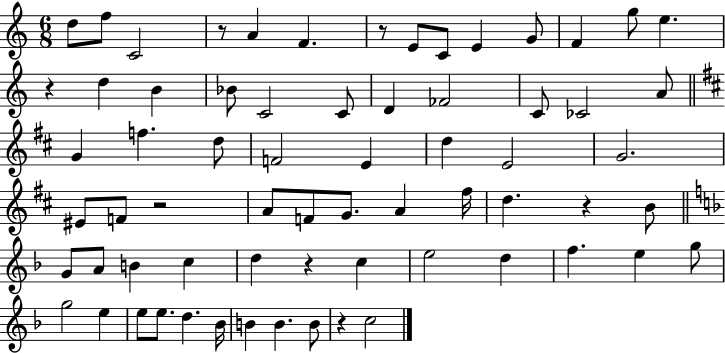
{
  \clef treble
  \numericTimeSignature
  \time 6/8
  \key c \major
  d''8 f''8 c'2 | r8 a'4 f'4. | r8 e'8 c'8 e'4 g'8 | f'4 g''8 e''4. | \break r4 d''4 b'4 | bes'8 c'2 c'8 | d'4 fes'2 | c'8 ces'2 a'8 | \break \bar "||" \break \key d \major g'4 f''4. d''8 | f'2 e'4 | d''4 e'2 | g'2. | \break eis'8 f'8 r2 | a'8 f'8 g'8. a'4 fis''16 | d''4. r4 b'8 | \bar "||" \break \key f \major g'8 a'8 b'4 c''4 | d''4 r4 c''4 | e''2 d''4 | f''4. e''4 g''8 | \break g''2 e''4 | e''8 e''8. d''4. bes'16 | b'4 b'4. b'8 | r4 c''2 | \break \bar "|."
}